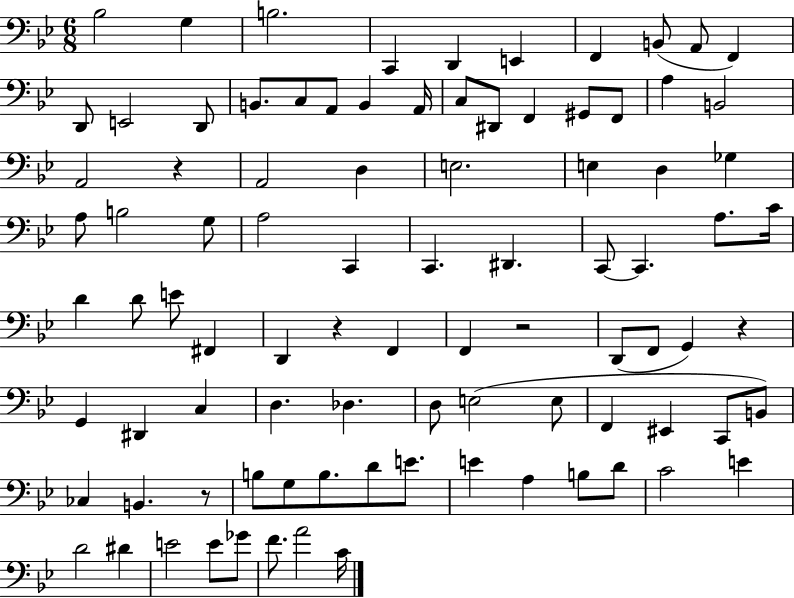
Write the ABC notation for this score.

X:1
T:
M:6/8
L:1/8
K:Bb clef=bass
B,4 G,2 | =B,6 | C,,2 D,,2 =E,,2 | F,,2 (=B,, A,, F,,2) |
D,, =E,,4 D,, | =B,,3/2 C, A,, =B,,2 A,,/2 | C, ^D,, F,,2 ^G,, F,, | A,2 =B,,4 |
A,,4 z2 | A,,4 D,2 | =E,6 | =E,2 D,2 _G,2 |
A, =B,4 G, | A,4 C,,2 | C,,3 ^D,,3 | C,,- C,,3 A,3/2 C/2 |
D2 D =E ^F,,2 | D,,2 z2 F,,2 | F,,2 z4 | (D,, F,, G,,2) z2 |
G,,2 ^D,,2 C,2 | D,3 _D,3 | D, (=E,4 =E, | F,,2 ^E,,2 C,, =B,,) |
_C,2 =B,,3 z | =B, G, =B,3/2 D =E3/2 | =E2 A,2 =B, D | C4 =E2 |
D4 ^D2 | =E4 =E _G | F3/2 A4 C/2 |]